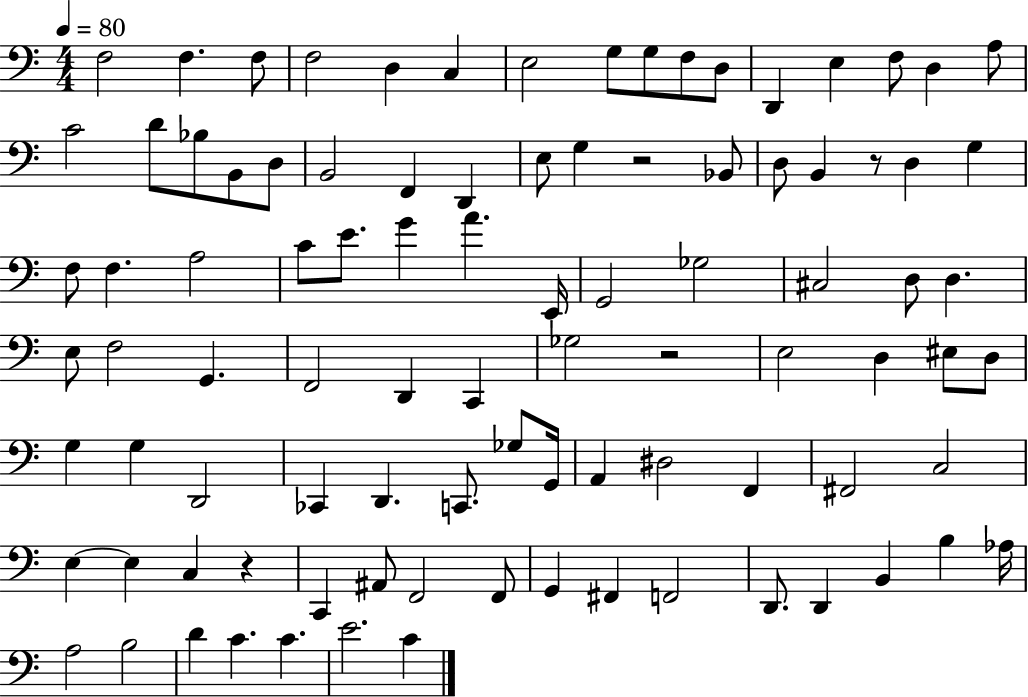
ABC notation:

X:1
T:
M:4/4
L:1/8
Q:1/4=80
K:C clef=bass
F,4 F,3 F, | F,4 D,2 C,2 | E,4 G, G, F, D, | D,,2 E,2 F, D,2 A, |
C4 D _B, =B,, D, | B,,4 F,,2 D,,2 | E, G,2 z4 _B,, | D, B,,2 z D,2 G,2 |
F, F,3 A,4 | C E3/2 G2 A3 E,,/2 | G,,4 _G,4 | ^C,4 D, D,3 |
E, F,4 G,,3 | F,,4 D,,2 C,,2 | _G,4 z4 | E,4 D,2 ^E, D, |
G,2 G,2 D,,4 | _C,,2 D,,3 =C,,3/2 _G, =G,,/2 | A,,2 ^D,4 F,,2 | ^F,,4 C,4 |
E,2- E,2 C,2 z2 | C,,2 ^A,, F,,4 F,, | G,,2 ^F,,2 =F,,4 | D,,3/2 D,,2 B,,2 B,2 _A,/2 |
A,4 B,4 | D2 C3 C3 | E6 C2 |]